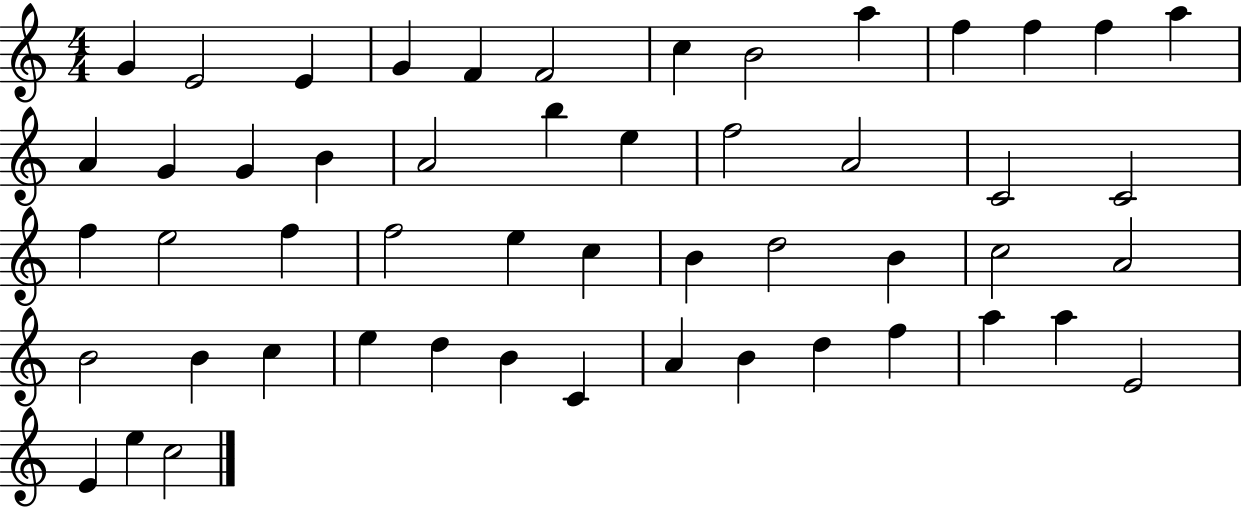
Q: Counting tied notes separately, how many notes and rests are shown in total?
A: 52